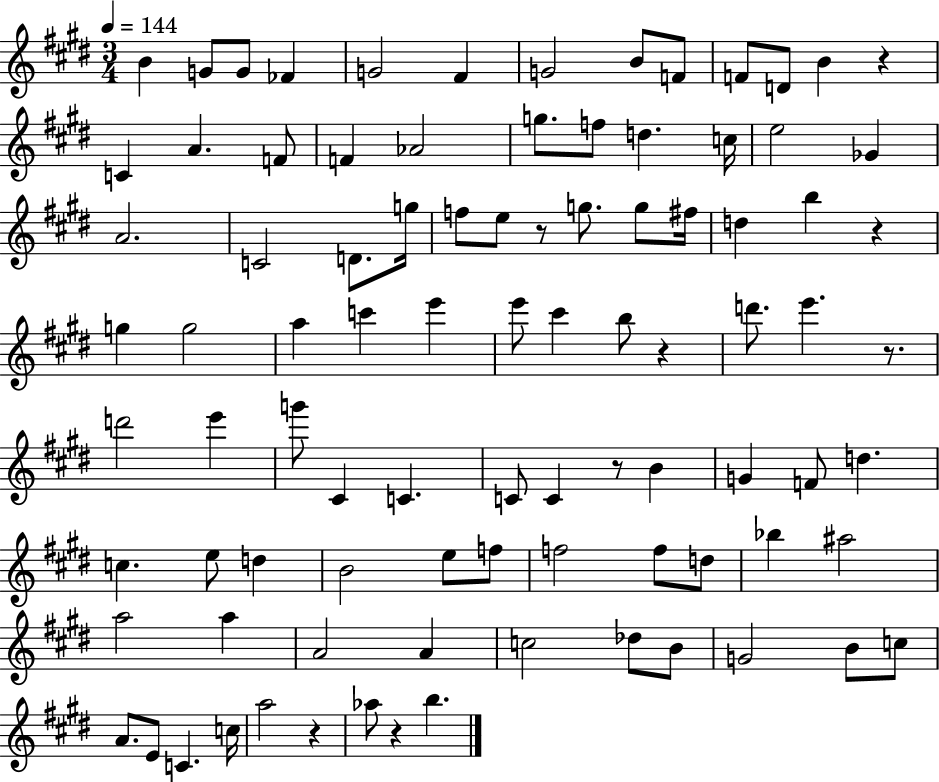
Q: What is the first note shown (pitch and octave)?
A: B4